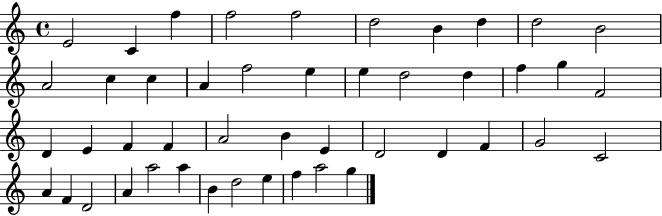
E4/h C4/q F5/q F5/h F5/h D5/h B4/q D5/q D5/h B4/h A4/h C5/q C5/q A4/q F5/h E5/q E5/q D5/h D5/q F5/q G5/q F4/h D4/q E4/q F4/q F4/q A4/h B4/q E4/q D4/h D4/q F4/q G4/h C4/h A4/q F4/q D4/h A4/q A5/h A5/q B4/q D5/h E5/q F5/q A5/h G5/q